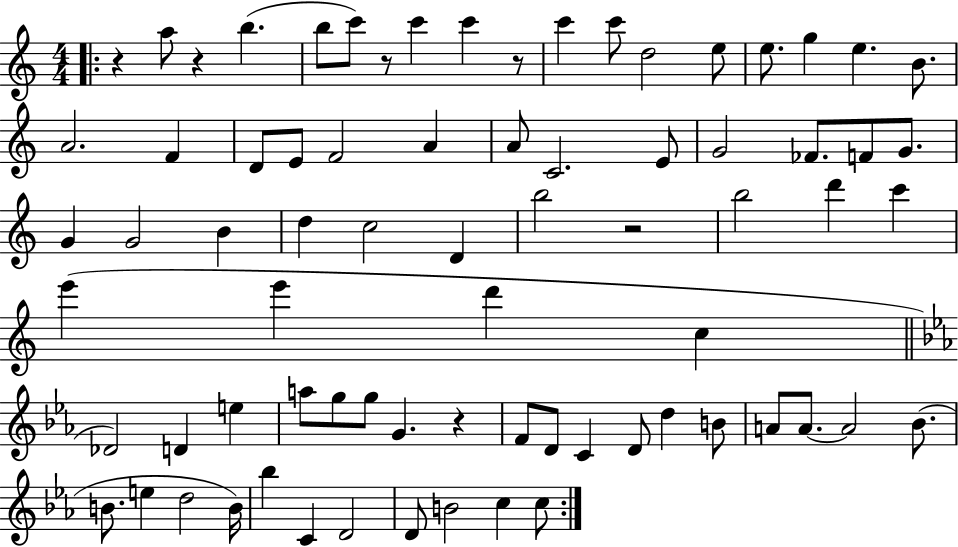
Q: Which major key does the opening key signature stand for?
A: C major